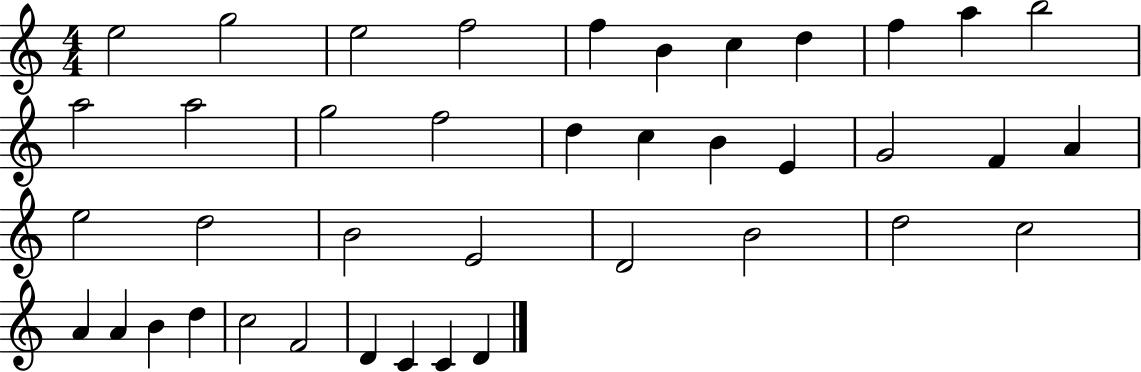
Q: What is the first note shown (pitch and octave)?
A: E5